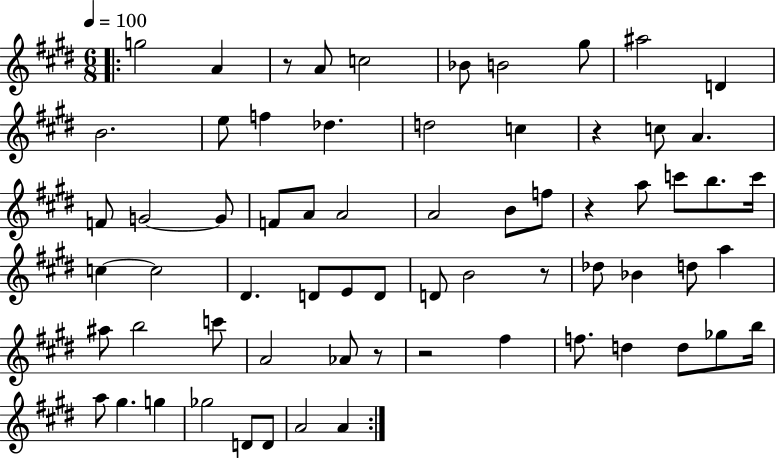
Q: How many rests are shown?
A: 6